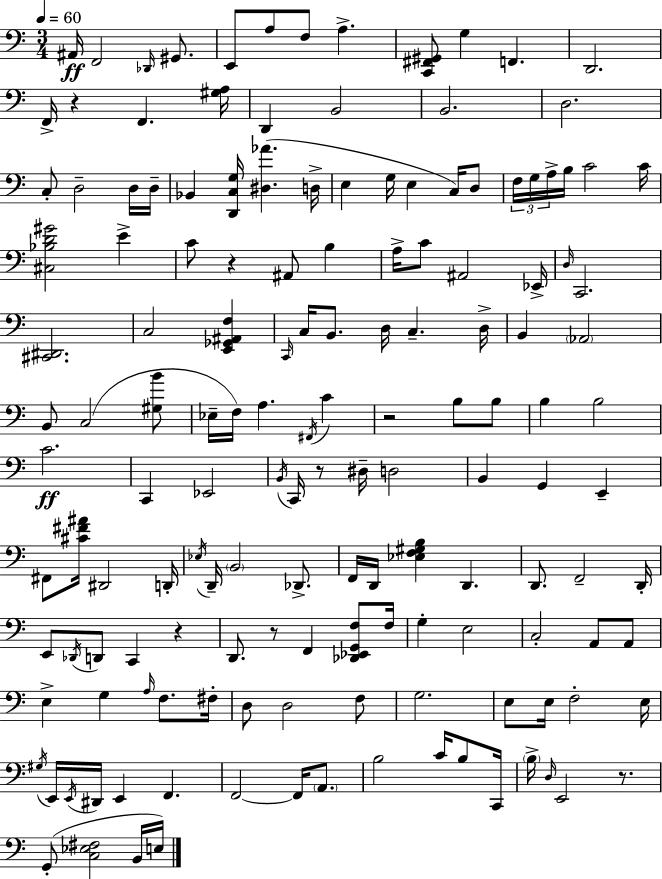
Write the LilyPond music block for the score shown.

{
  \clef bass
  \numericTimeSignature
  \time 3/4
  \key a \minor
  \tempo 4 = 60
  ais,16\ff f,2 \grace { des,16 } gis,8. | e,8 a8 f8 a4.-> | <c, fis, gis,>8 g4 f,4. | d,2. | \break f,16-> r4 f,4. <gis a>16 | d,4 b,2 | b,2. | d2. | \break c8-. d2-- d16 d16-- | bes,4 <d, c g>16 <dis aes'>4.( d16-> | e4 g16 e4 c16) d8 | \tuplet 3/2 { f16 g16 a16-> } b16 c'2 c'16 | \break <cis bes d' gis'>2 e'4-> | c'8 r4 ais,8 b4 | a16-> c'8 ais,2 ees,16-> | \grace { d16 } c,2. | \break <cis, dis,>2. | c2 <e, ges, ais, f>4 | \grace { c,16 } c16 b,8. d16 c4.-- d16-> | b,4 \parenthesize aes,2 | \break b,8 c2( <gis b'>8 | ees16-- f16) a4. \acciaccatura { fis,16 } c'4 | r2 b8 b8 | b4 b2 | \break c'2.\ff | c,4 ees,2 | \acciaccatura { b,16 } c,16 r8 dis16-- d2 | b,4 g,4 e,4-- | \break fis,8 <cis' fis' ais'>16 dis,2 d,16-. | \acciaccatura { ees16 } d,16-- \parenthesize b,2 des,8.-> | f,16 d,16 <ees f gis b>4 d,4. | d,8. f,2-- d,16-. | \break e,8 \acciaccatura { des,16 } d,8 c,4 r4 | d,8. r8 f,4 <des, ees, g, f>8 f16 | g4-. e2 | c2-. a,8 a,8 | \break e4-> g4 \grace { a16 } f8. fis16-. | d8 d2 f8 | g2. | e8 e16 f2-. e16 | \break \acciaccatura { gis16 } e,16 \acciaccatura { e,16 } dis,16 e,4 f,4. | f,2~ f,16 \parenthesize a,8. | b2 c'16 b8 c,16 | \parenthesize b16-> \grace { d16 } e,2 r8. | \break g,8-.( <c ees fis>2 b,16 e16) | \bar "|."
}